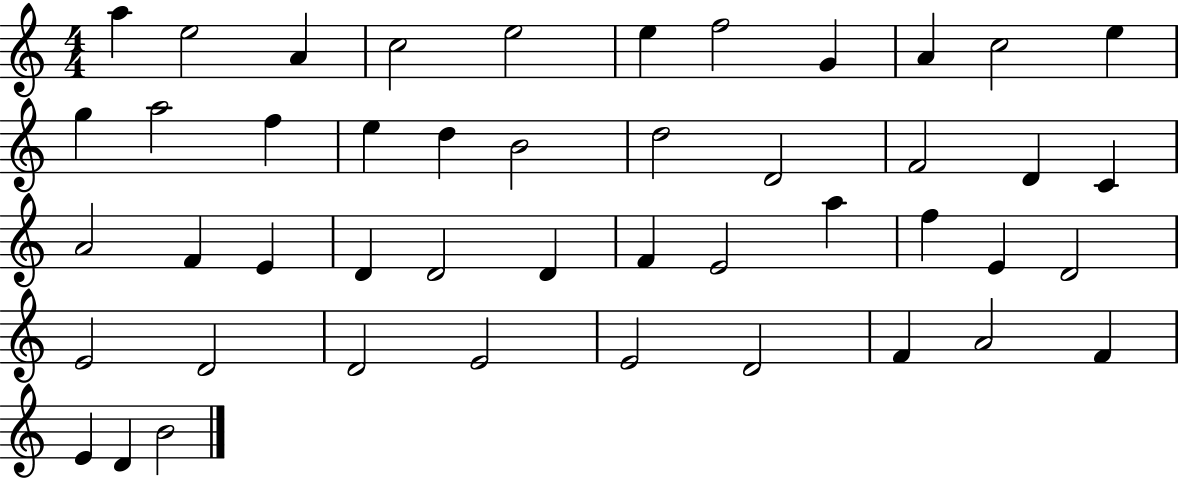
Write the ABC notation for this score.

X:1
T:
M:4/4
L:1/8
K:C
a2 e4 A2 | c4 e4 | e2 f4 G2 | A2 c4 e2 |
g2 a4 f2 | e2 d2 B4 | d4 D4 | F4 D2 C2 |
A4 F2 E2 | D2 D4 D2 | F2 E4 a2 | f2 E2 D4 |
E4 D4 | D4 E4 | E4 D4 | F2 A4 F2 |
E2 D2 B4 |]